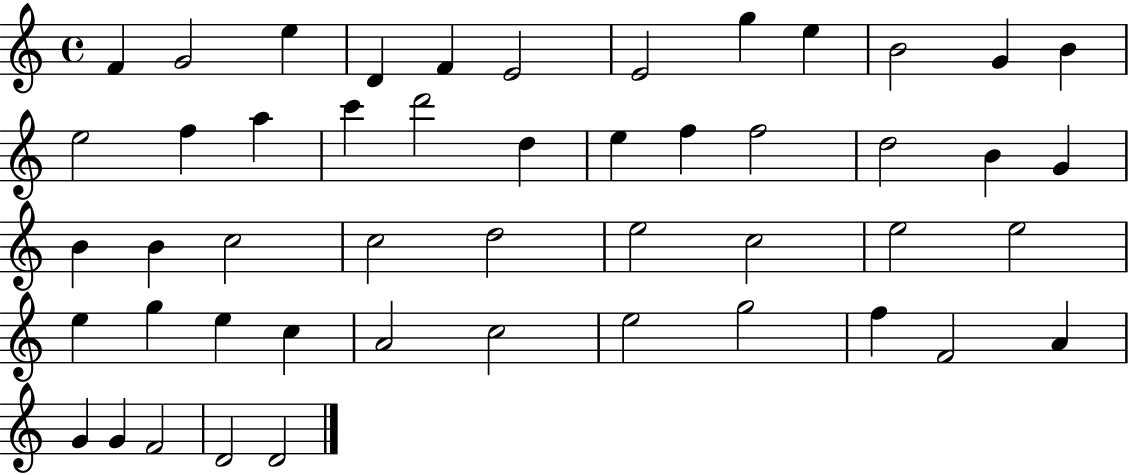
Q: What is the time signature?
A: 4/4